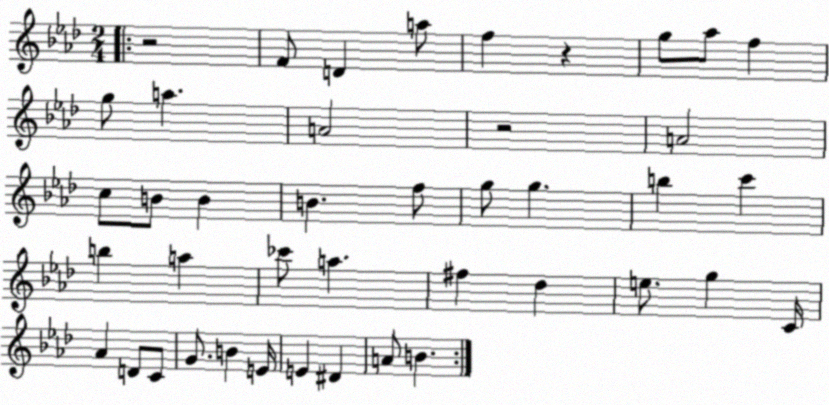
X:1
T:
M:2/4
L:1/8
K:Ab
|: z4 | F =D2 =a | f2 z2 | g a f2 |
g =a3 | =A4 | z4 | =A4 |
c =B =B2 | =B3 f | g g3 | =b2 c'2 |
=b2 =a2 | _c' =a3 | ^f2 d2 | =e3/2 g2 C/2 |
A2 =D C | G3/2 =B2 =E/2 | =E2 ^D2 | =A =B3 :|